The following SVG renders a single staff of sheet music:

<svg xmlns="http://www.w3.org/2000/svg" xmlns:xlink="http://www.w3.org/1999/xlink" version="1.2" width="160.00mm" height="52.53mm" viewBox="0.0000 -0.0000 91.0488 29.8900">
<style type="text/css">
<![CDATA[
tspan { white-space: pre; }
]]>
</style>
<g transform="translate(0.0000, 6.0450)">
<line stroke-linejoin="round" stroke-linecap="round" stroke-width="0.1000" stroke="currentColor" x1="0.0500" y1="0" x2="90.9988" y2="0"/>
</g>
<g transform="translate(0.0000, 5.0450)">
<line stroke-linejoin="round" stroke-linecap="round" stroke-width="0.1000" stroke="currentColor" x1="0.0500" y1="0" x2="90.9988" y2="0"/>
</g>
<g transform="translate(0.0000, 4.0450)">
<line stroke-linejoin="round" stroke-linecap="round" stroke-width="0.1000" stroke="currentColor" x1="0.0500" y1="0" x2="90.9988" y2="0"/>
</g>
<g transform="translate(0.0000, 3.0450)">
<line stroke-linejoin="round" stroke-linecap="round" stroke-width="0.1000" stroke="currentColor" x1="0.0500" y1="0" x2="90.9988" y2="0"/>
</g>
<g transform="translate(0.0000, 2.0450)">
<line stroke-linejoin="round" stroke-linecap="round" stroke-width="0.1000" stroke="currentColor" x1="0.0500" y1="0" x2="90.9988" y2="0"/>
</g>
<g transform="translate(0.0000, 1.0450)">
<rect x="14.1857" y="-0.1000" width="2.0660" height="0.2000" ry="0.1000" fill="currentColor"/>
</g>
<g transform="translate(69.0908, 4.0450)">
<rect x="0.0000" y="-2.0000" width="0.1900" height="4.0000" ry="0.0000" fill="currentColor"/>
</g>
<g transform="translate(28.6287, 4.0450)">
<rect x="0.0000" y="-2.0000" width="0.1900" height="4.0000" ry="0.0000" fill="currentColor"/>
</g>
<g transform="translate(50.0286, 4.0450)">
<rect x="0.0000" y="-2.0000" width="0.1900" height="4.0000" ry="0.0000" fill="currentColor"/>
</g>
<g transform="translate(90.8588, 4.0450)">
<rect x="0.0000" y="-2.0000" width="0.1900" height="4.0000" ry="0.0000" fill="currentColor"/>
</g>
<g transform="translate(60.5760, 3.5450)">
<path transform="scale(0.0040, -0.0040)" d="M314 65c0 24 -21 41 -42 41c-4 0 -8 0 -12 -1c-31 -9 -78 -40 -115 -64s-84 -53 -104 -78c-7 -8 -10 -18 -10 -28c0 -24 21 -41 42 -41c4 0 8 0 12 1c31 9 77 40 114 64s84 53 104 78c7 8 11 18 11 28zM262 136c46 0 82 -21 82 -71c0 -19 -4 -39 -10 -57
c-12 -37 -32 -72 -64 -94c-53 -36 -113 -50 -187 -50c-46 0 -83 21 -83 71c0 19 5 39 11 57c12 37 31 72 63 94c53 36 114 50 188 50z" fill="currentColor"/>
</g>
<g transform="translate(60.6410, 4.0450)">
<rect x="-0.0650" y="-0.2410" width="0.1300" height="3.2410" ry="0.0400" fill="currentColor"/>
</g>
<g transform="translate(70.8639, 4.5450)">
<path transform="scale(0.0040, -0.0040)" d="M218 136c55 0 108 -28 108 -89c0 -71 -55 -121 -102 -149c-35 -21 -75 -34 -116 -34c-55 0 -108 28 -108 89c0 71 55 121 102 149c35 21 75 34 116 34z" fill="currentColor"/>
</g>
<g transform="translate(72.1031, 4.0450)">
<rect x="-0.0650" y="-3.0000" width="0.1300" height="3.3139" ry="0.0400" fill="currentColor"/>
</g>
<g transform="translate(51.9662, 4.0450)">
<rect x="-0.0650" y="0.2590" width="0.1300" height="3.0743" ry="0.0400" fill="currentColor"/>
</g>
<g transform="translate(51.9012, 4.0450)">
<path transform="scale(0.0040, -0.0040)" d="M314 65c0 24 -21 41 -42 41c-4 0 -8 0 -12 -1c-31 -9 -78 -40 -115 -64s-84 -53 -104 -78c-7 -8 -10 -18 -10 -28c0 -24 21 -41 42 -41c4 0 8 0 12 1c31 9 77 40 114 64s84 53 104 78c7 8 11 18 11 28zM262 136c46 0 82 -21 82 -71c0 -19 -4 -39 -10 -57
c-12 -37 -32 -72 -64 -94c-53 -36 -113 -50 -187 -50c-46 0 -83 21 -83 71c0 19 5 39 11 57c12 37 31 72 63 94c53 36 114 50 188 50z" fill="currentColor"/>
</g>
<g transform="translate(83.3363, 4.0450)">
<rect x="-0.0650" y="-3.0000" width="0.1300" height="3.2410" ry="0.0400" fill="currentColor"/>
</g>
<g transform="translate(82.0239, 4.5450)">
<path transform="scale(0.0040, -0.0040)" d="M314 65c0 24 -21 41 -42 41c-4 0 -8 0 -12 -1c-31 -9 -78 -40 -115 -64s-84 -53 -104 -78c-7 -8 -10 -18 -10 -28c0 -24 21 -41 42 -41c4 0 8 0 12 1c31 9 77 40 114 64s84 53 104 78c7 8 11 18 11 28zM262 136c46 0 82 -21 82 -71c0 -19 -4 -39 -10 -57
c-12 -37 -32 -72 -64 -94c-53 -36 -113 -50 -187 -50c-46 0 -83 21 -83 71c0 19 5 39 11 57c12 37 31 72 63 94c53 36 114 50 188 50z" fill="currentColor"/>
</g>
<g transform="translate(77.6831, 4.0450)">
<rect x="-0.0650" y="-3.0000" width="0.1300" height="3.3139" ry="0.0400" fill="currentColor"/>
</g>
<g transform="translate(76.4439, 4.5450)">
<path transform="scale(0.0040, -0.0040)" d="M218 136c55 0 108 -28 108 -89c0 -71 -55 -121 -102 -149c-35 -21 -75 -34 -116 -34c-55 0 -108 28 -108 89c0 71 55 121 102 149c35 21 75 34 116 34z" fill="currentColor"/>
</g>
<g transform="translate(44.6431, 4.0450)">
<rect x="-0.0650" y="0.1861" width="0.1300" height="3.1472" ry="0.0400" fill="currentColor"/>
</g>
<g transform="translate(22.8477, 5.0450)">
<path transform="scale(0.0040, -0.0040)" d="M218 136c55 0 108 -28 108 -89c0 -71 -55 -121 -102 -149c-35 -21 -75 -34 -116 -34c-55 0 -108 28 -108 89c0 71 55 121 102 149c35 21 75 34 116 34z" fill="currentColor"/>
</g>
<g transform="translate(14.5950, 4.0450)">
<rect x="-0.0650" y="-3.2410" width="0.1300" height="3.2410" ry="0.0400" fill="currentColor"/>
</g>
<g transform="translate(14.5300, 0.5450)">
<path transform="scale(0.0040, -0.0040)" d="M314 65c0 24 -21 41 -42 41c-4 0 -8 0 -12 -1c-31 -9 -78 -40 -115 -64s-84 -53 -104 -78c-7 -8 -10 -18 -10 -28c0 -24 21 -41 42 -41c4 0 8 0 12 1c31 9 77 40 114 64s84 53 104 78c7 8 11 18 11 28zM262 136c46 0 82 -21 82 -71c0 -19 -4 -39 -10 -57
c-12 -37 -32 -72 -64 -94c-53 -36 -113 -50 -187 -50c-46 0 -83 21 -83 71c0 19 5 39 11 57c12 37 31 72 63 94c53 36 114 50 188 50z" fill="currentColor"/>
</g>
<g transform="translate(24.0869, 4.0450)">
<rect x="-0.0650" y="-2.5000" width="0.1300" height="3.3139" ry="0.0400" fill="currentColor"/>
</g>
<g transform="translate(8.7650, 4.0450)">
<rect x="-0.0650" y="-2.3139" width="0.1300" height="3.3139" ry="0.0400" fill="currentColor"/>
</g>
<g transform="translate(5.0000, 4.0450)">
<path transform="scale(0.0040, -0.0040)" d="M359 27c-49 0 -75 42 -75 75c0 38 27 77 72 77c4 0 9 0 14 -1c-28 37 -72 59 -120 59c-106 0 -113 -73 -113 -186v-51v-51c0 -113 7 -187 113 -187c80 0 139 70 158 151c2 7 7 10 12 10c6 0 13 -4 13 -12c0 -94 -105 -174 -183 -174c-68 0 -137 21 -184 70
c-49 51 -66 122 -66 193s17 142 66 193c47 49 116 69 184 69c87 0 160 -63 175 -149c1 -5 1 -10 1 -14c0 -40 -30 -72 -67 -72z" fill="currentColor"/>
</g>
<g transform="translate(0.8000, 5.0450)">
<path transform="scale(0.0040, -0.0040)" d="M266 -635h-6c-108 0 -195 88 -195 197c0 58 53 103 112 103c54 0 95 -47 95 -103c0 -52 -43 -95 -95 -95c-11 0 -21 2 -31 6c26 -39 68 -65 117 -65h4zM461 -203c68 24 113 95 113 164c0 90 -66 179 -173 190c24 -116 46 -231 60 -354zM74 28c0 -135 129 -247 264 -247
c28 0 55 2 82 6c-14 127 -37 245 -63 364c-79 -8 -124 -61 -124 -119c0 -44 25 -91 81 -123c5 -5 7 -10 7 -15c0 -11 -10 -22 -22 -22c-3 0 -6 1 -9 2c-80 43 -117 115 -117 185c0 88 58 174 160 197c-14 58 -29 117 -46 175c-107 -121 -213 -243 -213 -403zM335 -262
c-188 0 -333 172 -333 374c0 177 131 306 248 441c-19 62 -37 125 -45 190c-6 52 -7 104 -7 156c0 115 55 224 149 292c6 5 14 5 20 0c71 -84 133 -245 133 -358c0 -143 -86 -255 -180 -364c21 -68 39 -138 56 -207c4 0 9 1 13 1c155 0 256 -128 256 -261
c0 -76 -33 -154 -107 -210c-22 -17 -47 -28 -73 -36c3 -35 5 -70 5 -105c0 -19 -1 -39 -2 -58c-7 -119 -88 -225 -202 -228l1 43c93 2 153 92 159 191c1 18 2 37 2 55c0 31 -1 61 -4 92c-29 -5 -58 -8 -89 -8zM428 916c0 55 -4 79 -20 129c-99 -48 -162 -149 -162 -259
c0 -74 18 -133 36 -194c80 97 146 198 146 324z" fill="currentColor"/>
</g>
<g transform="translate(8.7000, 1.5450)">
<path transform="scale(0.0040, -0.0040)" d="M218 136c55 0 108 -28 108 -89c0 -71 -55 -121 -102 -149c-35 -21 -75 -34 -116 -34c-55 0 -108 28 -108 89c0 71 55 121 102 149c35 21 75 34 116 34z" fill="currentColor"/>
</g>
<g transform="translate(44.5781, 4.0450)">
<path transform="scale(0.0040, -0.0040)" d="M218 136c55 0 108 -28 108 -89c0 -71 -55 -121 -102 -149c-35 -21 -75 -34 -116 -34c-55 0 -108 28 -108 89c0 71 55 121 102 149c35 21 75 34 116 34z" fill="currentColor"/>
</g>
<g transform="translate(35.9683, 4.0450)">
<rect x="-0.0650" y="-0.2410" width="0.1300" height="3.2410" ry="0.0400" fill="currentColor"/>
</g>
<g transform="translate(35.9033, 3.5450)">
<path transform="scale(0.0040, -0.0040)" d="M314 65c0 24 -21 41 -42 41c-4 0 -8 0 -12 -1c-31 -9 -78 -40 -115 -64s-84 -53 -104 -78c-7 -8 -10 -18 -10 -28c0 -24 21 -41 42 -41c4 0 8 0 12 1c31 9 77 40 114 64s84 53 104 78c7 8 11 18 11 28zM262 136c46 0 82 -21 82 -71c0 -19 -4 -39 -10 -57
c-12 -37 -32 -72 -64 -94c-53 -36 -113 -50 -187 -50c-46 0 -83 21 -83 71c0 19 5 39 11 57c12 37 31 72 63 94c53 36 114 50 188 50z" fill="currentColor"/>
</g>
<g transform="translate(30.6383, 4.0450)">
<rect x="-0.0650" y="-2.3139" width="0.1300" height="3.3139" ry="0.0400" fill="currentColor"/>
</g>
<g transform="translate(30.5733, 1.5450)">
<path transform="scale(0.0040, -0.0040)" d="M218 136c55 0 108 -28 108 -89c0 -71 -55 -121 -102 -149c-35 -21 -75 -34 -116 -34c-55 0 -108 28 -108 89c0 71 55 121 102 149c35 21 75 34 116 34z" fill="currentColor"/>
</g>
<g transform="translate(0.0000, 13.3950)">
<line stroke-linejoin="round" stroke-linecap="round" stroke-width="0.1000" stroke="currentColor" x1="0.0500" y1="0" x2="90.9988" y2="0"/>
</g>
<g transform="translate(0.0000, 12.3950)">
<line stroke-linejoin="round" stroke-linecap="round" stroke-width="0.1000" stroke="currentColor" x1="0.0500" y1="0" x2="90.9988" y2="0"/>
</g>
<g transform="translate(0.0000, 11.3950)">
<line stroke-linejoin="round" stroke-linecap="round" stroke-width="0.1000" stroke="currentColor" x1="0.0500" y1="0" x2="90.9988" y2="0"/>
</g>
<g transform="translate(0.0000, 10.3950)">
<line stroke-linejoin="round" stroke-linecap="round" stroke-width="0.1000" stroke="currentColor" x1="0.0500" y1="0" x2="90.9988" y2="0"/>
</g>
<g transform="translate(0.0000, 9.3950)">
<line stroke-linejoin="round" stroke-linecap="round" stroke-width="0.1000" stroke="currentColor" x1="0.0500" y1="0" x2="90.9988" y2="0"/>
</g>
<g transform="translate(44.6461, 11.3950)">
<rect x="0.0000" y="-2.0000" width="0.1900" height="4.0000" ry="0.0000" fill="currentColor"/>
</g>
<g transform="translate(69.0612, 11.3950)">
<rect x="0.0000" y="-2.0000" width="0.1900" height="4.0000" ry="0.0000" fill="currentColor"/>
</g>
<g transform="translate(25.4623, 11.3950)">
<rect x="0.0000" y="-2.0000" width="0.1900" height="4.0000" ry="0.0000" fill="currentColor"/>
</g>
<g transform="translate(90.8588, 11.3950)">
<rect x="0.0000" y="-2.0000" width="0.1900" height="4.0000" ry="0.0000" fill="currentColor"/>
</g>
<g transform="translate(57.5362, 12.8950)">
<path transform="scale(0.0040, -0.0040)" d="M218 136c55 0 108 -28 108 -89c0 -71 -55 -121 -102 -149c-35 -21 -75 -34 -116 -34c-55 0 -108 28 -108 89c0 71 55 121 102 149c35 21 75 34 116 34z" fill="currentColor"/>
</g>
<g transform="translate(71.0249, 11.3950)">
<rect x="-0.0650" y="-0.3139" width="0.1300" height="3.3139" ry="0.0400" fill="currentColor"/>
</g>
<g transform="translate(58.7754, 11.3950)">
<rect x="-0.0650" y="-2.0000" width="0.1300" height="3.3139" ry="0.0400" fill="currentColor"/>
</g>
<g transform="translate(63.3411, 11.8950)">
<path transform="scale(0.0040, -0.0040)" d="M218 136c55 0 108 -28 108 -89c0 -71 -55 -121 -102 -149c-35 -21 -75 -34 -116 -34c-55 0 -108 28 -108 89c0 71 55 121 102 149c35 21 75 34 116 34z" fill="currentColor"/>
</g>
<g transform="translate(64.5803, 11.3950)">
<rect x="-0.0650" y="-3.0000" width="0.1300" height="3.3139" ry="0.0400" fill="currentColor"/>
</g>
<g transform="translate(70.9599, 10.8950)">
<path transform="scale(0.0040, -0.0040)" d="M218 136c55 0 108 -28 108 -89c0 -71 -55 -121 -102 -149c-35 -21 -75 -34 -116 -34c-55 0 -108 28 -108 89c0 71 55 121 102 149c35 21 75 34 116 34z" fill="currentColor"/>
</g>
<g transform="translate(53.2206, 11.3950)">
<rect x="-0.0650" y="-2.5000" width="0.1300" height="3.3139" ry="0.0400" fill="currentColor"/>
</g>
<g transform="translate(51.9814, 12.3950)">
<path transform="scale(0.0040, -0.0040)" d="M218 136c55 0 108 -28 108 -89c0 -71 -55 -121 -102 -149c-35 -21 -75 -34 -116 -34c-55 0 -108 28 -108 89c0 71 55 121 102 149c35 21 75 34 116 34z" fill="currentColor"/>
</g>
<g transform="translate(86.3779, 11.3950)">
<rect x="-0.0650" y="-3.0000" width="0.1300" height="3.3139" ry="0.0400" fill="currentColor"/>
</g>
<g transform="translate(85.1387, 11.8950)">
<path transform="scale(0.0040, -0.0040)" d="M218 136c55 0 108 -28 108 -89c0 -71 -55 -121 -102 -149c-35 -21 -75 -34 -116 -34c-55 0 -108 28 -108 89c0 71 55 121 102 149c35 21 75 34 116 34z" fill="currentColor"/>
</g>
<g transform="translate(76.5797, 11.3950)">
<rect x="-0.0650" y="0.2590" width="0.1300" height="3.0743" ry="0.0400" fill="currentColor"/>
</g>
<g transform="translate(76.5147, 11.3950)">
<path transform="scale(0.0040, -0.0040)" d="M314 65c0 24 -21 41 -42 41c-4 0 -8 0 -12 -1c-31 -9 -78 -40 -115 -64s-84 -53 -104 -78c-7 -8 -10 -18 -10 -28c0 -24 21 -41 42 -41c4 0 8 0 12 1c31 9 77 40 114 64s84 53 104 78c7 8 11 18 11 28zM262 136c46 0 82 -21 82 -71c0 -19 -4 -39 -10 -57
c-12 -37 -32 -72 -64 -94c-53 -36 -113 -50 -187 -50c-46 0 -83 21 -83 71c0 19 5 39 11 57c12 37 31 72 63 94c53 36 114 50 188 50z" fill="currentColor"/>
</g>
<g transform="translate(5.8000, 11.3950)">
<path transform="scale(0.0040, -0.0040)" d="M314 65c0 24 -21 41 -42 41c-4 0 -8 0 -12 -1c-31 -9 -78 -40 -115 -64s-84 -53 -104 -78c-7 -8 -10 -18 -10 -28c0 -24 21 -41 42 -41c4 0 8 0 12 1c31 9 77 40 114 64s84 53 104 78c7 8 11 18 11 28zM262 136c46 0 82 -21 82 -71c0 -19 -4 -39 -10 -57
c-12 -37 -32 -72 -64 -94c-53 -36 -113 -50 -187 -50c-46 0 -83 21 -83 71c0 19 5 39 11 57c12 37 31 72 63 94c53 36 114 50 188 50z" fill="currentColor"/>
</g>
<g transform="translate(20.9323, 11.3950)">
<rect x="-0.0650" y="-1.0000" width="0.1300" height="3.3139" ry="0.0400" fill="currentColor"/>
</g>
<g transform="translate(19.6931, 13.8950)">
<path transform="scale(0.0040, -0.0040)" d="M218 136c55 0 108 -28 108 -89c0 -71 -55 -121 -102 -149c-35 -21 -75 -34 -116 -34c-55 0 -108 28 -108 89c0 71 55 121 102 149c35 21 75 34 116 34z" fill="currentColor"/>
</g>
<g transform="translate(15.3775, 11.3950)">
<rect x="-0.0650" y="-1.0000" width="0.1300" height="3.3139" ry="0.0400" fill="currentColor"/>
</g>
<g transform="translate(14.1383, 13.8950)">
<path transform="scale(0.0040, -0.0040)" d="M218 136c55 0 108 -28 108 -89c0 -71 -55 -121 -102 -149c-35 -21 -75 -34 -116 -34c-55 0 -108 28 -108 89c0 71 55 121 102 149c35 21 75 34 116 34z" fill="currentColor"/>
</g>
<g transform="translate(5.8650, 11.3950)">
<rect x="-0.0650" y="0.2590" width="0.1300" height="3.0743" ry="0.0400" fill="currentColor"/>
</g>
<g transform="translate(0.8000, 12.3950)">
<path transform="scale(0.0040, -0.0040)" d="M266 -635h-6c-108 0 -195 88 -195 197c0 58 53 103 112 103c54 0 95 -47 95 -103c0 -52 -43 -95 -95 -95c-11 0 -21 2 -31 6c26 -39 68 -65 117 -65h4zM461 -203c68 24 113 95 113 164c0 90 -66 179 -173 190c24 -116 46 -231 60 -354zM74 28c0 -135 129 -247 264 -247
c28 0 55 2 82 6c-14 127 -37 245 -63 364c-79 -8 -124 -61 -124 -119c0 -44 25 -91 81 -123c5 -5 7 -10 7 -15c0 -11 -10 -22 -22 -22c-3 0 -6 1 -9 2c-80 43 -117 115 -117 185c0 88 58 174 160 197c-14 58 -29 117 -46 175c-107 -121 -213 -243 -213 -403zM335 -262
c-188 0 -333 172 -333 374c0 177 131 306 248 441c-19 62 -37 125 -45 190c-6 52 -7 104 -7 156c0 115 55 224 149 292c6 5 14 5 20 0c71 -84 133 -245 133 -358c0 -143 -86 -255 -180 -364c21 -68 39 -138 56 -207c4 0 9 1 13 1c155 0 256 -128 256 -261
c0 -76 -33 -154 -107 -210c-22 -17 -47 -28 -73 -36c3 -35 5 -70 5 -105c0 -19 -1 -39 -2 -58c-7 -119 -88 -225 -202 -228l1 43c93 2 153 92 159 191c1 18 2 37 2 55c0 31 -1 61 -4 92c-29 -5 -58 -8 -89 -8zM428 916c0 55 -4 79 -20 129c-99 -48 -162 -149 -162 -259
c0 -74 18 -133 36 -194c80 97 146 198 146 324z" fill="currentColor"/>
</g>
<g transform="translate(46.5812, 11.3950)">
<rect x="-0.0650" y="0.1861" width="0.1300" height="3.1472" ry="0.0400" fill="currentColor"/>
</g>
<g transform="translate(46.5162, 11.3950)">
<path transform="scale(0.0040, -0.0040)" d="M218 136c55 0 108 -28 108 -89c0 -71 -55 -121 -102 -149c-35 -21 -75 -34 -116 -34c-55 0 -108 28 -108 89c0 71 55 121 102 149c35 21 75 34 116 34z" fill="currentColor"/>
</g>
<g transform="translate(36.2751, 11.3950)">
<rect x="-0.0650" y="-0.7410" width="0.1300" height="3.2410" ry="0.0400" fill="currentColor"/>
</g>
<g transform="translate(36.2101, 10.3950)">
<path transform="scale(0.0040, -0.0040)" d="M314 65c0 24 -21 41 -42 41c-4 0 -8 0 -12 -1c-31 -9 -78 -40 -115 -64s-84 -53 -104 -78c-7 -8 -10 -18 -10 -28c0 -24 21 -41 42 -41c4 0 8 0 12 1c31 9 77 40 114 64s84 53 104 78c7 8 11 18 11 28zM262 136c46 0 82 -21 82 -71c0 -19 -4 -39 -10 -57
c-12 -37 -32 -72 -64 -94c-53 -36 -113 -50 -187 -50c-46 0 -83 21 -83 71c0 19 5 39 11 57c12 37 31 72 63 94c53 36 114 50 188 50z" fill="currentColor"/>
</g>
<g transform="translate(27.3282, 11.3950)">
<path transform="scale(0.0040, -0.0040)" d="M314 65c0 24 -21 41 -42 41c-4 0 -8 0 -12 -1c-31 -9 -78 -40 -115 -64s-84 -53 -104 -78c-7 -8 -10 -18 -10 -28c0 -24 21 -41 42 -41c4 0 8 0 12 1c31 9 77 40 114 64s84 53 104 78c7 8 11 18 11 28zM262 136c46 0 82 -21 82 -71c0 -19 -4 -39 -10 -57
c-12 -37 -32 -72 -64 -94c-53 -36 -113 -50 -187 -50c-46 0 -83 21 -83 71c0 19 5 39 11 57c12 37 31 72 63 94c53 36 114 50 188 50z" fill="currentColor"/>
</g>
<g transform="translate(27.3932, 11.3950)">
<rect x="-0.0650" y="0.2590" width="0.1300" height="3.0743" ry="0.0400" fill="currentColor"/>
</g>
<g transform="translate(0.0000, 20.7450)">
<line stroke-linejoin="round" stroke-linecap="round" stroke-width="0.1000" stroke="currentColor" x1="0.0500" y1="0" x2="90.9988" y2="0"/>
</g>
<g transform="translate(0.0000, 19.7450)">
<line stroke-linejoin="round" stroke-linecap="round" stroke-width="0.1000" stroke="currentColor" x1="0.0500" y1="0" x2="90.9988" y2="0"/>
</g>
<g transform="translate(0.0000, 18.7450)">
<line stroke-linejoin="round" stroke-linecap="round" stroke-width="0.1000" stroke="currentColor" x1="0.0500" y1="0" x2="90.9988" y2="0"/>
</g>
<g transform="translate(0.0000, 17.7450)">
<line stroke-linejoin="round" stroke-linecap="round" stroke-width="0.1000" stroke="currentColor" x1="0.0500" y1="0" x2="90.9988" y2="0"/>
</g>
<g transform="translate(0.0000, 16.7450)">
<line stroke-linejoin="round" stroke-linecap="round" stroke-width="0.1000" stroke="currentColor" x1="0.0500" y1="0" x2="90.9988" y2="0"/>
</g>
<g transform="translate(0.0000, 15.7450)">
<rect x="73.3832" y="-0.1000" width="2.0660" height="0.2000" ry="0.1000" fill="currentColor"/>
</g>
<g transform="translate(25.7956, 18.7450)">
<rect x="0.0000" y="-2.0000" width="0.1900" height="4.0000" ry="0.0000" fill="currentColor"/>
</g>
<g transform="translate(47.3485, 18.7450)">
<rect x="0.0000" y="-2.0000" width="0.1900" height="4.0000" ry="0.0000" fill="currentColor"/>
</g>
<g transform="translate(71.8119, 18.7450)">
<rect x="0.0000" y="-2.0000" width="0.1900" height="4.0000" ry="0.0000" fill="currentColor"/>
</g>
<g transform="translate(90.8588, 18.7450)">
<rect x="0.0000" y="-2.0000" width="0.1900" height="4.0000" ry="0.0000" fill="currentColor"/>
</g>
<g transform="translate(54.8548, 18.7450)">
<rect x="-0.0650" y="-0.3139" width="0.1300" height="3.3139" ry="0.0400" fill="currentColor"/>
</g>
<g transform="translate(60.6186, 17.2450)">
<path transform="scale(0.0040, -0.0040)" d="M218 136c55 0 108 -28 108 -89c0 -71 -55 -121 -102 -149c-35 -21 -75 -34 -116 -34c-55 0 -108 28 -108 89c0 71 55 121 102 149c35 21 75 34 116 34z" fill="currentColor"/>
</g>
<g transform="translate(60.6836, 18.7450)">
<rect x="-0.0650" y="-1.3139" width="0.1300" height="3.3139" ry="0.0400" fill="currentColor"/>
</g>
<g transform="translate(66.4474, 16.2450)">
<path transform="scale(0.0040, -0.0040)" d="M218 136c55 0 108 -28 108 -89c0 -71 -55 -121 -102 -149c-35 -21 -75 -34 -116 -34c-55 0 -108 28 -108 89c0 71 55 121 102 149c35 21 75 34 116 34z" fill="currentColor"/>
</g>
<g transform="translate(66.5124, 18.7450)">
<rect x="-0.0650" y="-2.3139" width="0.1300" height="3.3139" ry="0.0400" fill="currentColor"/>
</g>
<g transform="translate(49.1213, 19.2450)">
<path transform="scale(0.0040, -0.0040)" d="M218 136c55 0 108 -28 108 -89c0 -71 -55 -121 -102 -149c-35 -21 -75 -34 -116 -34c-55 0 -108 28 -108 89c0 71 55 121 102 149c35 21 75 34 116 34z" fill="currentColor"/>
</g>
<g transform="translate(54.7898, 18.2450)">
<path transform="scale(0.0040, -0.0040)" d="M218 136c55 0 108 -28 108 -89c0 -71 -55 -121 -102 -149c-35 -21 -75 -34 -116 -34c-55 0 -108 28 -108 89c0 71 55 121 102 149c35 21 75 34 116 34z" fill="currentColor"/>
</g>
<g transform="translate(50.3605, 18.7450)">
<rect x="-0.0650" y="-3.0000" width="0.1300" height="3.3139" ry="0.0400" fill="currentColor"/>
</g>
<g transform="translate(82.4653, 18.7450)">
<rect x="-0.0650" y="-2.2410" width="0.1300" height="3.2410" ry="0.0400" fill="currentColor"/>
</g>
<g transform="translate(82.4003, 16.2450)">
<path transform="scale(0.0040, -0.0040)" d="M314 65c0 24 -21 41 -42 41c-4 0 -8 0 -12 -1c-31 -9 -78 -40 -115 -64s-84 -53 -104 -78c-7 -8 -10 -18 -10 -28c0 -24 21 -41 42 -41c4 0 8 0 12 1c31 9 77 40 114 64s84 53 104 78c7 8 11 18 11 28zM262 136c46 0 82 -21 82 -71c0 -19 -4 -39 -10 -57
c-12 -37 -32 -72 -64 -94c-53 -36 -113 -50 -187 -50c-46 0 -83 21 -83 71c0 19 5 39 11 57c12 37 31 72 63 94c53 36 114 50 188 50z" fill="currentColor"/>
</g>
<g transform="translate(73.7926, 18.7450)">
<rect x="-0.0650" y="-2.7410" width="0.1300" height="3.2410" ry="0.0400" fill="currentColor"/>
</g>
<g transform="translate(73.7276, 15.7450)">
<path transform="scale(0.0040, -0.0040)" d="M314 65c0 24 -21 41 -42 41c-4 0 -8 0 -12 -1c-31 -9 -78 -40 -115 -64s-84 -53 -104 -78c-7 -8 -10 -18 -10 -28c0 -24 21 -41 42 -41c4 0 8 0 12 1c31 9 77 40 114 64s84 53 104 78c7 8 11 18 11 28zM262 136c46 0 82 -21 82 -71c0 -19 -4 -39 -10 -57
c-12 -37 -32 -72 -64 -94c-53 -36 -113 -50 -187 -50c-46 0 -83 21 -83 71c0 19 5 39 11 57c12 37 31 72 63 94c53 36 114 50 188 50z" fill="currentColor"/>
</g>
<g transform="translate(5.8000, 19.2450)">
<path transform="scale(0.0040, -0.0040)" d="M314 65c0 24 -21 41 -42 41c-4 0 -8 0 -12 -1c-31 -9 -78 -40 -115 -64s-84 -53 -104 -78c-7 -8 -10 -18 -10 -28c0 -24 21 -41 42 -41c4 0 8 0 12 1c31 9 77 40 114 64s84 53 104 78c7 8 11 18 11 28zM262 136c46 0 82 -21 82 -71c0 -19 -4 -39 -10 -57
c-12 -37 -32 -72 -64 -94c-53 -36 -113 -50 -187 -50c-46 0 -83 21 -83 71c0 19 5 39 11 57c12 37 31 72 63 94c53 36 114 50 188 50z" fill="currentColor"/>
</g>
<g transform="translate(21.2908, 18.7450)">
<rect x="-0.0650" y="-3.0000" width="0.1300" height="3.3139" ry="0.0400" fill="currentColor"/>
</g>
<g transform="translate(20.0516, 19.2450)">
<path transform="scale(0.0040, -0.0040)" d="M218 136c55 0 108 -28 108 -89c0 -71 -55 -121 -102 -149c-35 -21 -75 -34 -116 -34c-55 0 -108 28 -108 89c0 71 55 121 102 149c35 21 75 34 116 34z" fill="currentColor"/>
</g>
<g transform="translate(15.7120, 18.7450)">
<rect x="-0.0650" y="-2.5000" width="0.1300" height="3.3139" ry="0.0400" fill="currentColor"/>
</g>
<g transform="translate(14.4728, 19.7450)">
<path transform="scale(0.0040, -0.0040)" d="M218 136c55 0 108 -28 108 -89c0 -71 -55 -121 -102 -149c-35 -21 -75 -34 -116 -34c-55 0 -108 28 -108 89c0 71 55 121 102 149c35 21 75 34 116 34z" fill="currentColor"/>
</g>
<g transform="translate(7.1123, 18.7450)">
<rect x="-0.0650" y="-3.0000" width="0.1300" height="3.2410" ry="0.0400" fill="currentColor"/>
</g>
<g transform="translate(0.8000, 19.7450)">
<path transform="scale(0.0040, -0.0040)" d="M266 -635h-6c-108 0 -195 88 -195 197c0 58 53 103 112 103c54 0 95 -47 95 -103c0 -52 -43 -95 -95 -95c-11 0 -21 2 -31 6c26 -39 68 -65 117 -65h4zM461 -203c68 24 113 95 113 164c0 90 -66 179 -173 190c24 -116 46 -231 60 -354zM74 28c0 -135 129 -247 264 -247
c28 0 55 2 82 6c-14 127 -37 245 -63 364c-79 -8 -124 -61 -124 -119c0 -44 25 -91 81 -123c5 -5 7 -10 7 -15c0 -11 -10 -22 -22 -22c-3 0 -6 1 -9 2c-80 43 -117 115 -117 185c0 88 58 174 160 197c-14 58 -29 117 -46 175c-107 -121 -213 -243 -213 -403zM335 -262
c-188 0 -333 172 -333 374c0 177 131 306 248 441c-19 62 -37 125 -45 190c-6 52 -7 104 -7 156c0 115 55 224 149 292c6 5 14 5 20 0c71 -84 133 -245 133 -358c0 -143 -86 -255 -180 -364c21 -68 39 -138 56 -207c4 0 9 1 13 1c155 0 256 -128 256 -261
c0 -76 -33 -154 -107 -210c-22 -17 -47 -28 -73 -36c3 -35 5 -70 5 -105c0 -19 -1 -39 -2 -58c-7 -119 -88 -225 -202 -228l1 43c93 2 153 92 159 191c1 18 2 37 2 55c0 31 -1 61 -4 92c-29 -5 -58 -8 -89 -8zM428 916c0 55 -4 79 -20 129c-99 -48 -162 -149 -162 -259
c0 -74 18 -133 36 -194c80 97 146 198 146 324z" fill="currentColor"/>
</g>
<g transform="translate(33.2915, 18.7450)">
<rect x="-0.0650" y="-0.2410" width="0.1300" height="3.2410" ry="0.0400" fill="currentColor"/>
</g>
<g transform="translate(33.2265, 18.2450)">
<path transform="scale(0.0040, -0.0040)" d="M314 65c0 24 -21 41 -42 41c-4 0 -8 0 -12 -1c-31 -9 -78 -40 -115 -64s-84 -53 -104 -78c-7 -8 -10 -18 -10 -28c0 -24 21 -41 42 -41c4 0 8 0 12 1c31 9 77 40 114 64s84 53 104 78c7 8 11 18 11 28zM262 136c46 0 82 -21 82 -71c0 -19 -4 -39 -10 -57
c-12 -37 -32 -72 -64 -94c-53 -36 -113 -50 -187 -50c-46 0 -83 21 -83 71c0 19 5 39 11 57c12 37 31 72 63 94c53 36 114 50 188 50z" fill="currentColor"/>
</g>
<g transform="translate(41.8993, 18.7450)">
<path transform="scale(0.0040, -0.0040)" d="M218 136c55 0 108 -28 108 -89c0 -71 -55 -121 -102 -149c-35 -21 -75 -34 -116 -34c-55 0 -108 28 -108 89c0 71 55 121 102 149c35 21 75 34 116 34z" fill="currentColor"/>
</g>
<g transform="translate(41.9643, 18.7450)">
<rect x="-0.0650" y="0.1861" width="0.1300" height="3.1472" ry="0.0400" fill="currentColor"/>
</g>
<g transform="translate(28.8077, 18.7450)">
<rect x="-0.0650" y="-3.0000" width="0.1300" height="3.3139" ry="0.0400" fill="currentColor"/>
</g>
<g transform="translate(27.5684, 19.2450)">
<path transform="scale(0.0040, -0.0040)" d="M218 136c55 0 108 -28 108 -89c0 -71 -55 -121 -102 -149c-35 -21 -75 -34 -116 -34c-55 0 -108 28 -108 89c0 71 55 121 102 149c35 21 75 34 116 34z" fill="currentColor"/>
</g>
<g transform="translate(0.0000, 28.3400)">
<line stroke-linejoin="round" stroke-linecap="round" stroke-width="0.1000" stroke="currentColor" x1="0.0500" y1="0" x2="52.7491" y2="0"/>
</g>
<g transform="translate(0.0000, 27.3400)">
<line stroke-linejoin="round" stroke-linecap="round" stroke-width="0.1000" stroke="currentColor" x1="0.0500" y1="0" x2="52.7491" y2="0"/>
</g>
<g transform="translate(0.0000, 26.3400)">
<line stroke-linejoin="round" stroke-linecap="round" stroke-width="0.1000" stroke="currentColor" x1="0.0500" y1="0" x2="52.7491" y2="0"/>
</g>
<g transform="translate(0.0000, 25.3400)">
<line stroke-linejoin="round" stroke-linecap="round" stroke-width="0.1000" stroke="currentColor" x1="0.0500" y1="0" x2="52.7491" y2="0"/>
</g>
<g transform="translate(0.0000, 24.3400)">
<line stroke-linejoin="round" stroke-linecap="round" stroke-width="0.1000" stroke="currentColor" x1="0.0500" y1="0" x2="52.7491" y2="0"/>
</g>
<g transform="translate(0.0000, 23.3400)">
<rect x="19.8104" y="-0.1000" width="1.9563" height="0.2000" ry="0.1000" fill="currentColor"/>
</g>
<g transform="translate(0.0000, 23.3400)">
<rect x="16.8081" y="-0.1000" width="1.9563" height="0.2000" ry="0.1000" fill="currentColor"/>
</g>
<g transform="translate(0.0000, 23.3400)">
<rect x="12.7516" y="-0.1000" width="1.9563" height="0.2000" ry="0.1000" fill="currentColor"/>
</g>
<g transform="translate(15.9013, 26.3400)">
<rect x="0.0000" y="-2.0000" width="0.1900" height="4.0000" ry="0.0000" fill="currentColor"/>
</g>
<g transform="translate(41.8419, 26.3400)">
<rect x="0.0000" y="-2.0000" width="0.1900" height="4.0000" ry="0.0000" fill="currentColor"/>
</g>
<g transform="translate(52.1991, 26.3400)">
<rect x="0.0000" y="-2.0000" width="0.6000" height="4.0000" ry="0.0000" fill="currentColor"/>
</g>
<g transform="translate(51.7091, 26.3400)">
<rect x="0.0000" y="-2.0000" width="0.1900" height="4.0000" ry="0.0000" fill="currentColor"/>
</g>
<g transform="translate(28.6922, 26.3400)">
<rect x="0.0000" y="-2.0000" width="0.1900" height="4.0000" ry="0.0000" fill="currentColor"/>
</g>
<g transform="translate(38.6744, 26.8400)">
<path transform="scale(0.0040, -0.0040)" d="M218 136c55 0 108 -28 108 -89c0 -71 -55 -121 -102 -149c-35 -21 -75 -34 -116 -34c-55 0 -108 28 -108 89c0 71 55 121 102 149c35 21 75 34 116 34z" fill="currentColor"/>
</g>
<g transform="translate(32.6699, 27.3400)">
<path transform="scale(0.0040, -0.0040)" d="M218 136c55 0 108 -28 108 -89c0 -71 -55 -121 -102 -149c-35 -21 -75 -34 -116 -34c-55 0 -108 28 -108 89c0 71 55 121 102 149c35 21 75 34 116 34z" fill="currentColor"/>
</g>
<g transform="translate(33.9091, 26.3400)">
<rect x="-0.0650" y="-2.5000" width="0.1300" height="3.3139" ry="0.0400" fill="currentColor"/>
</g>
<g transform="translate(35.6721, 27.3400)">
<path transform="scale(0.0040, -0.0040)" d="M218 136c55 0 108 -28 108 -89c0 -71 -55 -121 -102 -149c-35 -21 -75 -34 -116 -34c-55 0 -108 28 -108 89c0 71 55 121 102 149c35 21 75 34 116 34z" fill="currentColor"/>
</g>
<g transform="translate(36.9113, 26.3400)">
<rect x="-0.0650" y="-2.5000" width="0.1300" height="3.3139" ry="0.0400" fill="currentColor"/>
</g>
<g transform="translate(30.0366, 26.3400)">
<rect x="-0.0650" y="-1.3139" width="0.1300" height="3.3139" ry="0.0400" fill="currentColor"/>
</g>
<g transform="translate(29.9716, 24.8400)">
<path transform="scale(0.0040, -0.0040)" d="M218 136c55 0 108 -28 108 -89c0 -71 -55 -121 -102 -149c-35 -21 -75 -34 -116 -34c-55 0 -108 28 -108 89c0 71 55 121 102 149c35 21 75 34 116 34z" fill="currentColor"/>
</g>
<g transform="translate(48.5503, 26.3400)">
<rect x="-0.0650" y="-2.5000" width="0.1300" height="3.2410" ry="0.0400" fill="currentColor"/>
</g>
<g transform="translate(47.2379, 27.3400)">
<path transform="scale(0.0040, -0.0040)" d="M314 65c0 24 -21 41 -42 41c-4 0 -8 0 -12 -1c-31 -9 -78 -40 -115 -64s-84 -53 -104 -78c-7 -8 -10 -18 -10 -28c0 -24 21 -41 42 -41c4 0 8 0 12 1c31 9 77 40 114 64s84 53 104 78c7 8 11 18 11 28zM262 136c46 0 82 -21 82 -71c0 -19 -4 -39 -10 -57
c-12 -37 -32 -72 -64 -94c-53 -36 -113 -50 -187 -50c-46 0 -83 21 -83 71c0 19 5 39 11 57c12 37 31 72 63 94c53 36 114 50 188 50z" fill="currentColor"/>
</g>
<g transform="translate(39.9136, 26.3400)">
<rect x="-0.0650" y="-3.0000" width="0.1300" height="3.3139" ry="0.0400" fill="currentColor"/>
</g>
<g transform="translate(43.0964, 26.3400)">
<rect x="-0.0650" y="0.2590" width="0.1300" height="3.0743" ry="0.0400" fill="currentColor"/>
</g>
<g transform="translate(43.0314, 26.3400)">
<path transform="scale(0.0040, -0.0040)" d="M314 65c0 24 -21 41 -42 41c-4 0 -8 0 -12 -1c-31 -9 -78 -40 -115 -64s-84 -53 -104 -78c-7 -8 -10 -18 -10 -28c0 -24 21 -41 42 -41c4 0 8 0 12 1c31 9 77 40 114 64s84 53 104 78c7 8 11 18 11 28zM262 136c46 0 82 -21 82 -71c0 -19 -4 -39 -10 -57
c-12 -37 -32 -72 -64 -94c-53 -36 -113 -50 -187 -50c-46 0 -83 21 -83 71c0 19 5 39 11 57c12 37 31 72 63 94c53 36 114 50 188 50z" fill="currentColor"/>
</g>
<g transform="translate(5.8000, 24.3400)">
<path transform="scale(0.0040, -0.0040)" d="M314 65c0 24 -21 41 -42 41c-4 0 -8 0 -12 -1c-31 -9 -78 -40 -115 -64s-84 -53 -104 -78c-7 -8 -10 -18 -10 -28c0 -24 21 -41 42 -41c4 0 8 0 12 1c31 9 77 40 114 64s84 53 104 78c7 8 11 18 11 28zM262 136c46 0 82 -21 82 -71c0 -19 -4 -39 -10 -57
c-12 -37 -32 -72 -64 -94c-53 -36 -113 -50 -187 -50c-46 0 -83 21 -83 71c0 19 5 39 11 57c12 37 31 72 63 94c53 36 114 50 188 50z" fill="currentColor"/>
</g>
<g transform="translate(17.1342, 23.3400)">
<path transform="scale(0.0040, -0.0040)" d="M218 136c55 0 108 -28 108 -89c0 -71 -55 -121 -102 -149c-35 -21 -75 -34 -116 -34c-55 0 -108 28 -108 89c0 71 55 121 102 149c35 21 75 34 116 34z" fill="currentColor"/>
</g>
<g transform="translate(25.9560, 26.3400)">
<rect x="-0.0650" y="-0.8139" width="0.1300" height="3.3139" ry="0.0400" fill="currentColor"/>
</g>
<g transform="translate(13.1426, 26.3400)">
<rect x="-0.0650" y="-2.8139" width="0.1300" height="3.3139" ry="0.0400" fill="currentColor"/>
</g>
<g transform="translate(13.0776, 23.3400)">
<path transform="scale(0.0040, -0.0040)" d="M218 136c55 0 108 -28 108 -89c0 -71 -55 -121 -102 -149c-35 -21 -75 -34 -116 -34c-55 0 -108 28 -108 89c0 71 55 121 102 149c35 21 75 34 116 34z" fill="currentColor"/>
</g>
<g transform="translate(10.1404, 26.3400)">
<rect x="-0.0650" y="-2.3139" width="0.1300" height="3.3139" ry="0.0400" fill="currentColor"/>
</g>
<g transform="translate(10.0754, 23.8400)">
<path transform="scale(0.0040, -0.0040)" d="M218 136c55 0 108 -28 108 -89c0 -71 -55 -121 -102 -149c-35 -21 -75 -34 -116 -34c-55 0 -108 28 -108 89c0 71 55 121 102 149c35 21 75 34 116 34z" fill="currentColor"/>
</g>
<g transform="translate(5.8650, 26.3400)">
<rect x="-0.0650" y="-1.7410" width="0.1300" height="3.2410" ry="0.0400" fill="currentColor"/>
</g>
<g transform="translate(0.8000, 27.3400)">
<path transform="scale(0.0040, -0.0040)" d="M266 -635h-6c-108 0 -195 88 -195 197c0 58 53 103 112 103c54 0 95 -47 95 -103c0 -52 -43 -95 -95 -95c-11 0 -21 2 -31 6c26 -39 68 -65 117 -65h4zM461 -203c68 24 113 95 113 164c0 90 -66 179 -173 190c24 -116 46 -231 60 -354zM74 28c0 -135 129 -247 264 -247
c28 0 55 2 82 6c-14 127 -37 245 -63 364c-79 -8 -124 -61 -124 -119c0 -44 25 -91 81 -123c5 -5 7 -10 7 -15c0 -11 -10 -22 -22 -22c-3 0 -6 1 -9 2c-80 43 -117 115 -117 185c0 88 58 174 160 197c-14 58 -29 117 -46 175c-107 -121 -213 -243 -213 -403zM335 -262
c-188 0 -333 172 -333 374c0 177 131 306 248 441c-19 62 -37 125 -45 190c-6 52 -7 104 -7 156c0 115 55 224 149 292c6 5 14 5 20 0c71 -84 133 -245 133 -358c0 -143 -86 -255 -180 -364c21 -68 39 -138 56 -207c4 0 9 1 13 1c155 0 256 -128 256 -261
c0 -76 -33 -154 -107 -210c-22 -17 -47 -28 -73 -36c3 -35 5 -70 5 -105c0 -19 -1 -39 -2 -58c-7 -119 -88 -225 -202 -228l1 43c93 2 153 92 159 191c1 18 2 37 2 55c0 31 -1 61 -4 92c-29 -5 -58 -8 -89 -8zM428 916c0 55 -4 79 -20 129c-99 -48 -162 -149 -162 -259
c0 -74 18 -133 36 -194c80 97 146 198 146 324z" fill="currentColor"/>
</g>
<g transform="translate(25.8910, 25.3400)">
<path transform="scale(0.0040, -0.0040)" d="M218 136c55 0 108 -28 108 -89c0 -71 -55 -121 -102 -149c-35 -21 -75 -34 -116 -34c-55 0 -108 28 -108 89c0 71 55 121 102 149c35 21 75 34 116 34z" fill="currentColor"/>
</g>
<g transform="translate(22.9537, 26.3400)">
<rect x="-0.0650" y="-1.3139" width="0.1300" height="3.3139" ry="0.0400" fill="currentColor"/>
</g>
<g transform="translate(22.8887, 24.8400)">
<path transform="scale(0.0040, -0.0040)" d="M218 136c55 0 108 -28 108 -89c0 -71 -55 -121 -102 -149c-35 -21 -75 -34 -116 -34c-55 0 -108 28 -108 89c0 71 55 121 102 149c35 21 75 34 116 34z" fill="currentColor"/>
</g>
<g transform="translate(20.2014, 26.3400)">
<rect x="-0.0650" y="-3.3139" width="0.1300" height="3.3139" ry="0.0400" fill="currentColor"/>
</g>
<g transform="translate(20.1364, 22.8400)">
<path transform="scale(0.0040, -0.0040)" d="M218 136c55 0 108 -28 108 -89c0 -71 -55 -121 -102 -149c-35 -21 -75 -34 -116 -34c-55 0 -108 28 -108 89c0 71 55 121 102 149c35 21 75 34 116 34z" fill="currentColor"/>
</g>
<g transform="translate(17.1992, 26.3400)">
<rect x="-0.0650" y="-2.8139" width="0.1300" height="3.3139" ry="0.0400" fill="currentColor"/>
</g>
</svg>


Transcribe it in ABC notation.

X:1
T:
M:C
L:1/8
K:C
g2 b4 G2 | g2 c4 B2 | B4 c4 | A2 A2 A4 |
B4 D2 D2 | B4 d4 | B2 G2 F2 A2 | c2 B4 A2 |
A4 G2 A2 | A2 c4 B2 | A2 c2 e2 g2 | a4 g4 |
f4 g2 a2 | a2 b2 e2 d2 | e2 G2 G2 A2 | B4 G4 |]